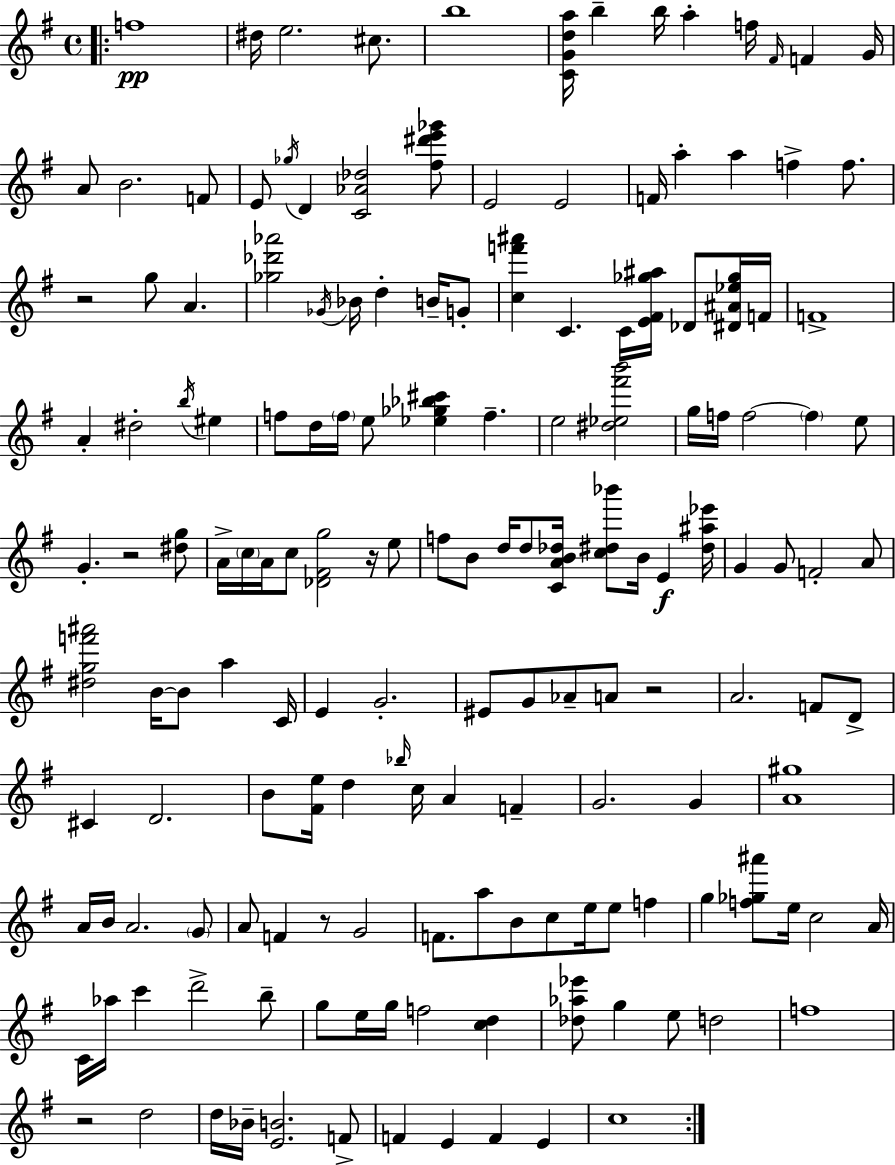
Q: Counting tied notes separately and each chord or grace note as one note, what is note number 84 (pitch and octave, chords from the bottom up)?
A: B4